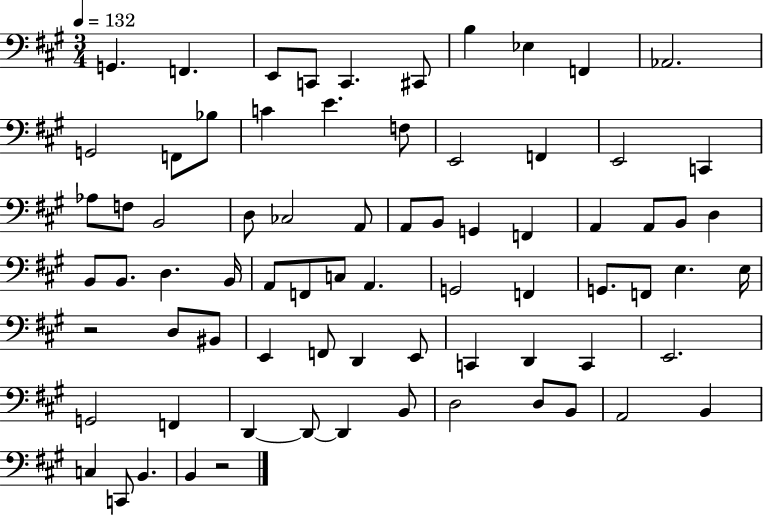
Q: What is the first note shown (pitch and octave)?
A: G2